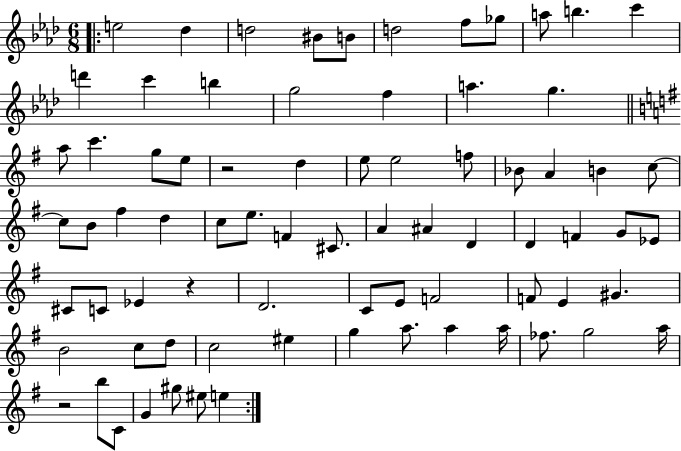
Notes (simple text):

E5/h Db5/q D5/h B#4/e B4/e D5/h F5/e Gb5/e A5/e B5/q. C6/q D6/q C6/q B5/q G5/h F5/q A5/q. G5/q. A5/e C6/q. G5/e E5/e R/h D5/q E5/e E5/h F5/e Bb4/e A4/q B4/q C5/e C5/e B4/e F#5/q D5/q C5/e E5/e. F4/q C#4/e. A4/q A#4/q D4/q D4/q F4/q G4/e Eb4/e C#4/e C4/e Eb4/q R/q D4/h. C4/e E4/e F4/h F4/e E4/q G#4/q. B4/h C5/e D5/e C5/h E#5/q G5/q A5/e. A5/q A5/s Fb5/e. G5/h A5/s R/h B5/e C4/e G4/q G#5/e E#5/e E5/q